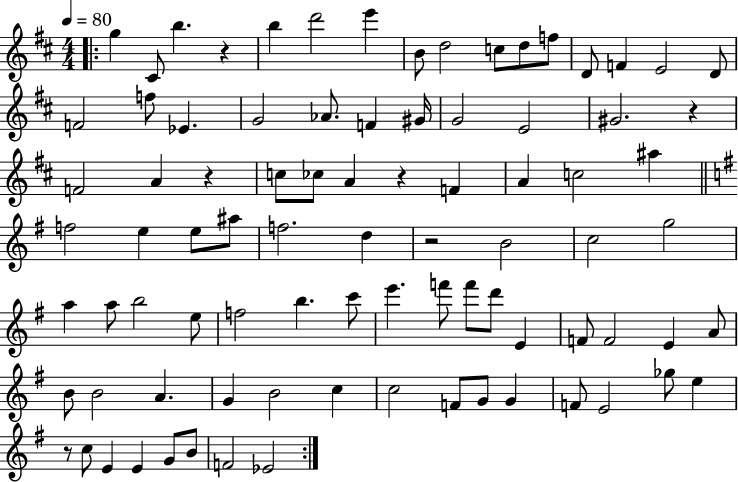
G5/q C#4/e B5/q. R/q B5/q D6/h E6/q B4/e D5/h C5/e D5/e F5/e D4/e F4/q E4/h D4/e F4/h F5/e Eb4/q. G4/h Ab4/e. F4/q G#4/s G4/h E4/h G#4/h. R/q F4/h A4/q R/q C5/e Cb5/e A4/q R/q F4/q A4/q C5/h A#5/q F5/h E5/q E5/e A#5/e F5/h. D5/q R/h B4/h C5/h G5/h A5/q A5/e B5/h E5/e F5/h B5/q. C6/e E6/q. F6/e F6/e D6/e E4/q F4/e F4/h E4/q A4/e B4/e B4/h A4/q. G4/q B4/h C5/q C5/h F4/e G4/e G4/q F4/e E4/h Gb5/e E5/q R/e C5/e E4/q E4/q G4/e B4/e F4/h Eb4/h